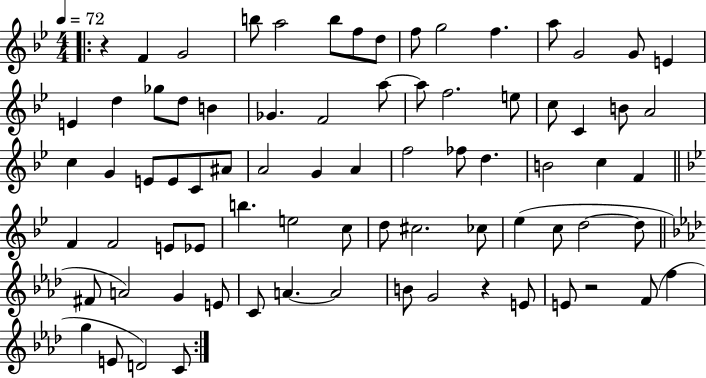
{
  \clef treble
  \numericTimeSignature
  \time 4/4
  \key bes \major
  \tempo 4 = 72
  \repeat volta 2 { \bar ".|:" r4 f'4 g'2 | b''8 a''2 b''8 f''8 d''8 | f''8 g''2 f''4. | a''8 g'2 g'8 e'4 | \break e'4 d''4 ges''8 d''8 b'4 | ges'4. f'2 a''8~ | a''8 f''2. e''8 | c''8 c'4 b'8 a'2 | \break c''4 g'4 e'8 e'8 c'8 ais'8 | a'2 g'4 a'4 | f''2 fes''8 d''4. | b'2 c''4 f'4 | \break \bar "||" \break \key g \minor f'4 f'2 e'8 ees'8 | b''4. e''2 c''8 | d''8 cis''2. ces''8 | ees''4( c''8 d''2~ d''8 | \break \bar "||" \break \key aes \major fis'8 a'2) g'4 e'8 | c'8 a'4.~ a'2 | b'8 g'2 r4 e'8 | e'8 r2 f'8( f''4 | \break g''4 e'8 d'2) c'8 | }
}